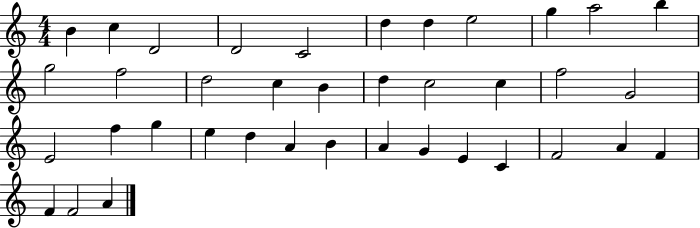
B4/q C5/q D4/h D4/h C4/h D5/q D5/q E5/h G5/q A5/h B5/q G5/h F5/h D5/h C5/q B4/q D5/q C5/h C5/q F5/h G4/h E4/h F5/q G5/q E5/q D5/q A4/q B4/q A4/q G4/q E4/q C4/q F4/h A4/q F4/q F4/q F4/h A4/q